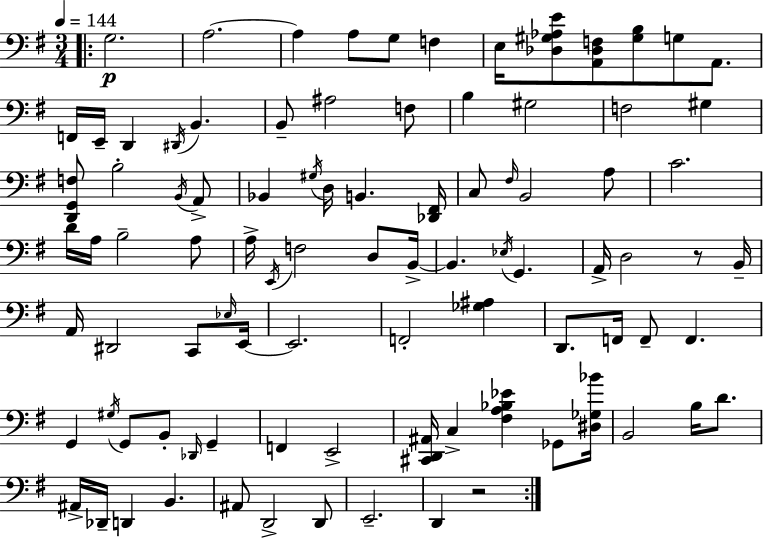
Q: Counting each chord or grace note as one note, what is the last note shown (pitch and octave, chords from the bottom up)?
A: D2